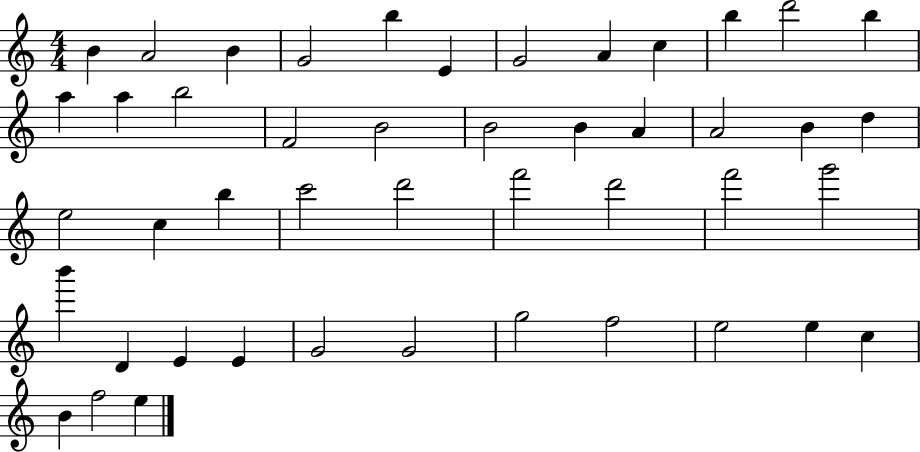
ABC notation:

X:1
T:
M:4/4
L:1/8
K:C
B2 A4 B2 | G4 b2 E2 | G4 A2 c2 | b2 d'4 b2 |
a2 a2 b4 | F4 B4 | B4 B2 A2 | A4 B2 d2 |
e4 c2 b2 | c'4 d'4 | f'4 d'4 | f'4 g'4 |
b'2 D2 E2 E2 | G4 G4 | g4 f4 | e4 e2 c2 |
B2 f4 e2 |]